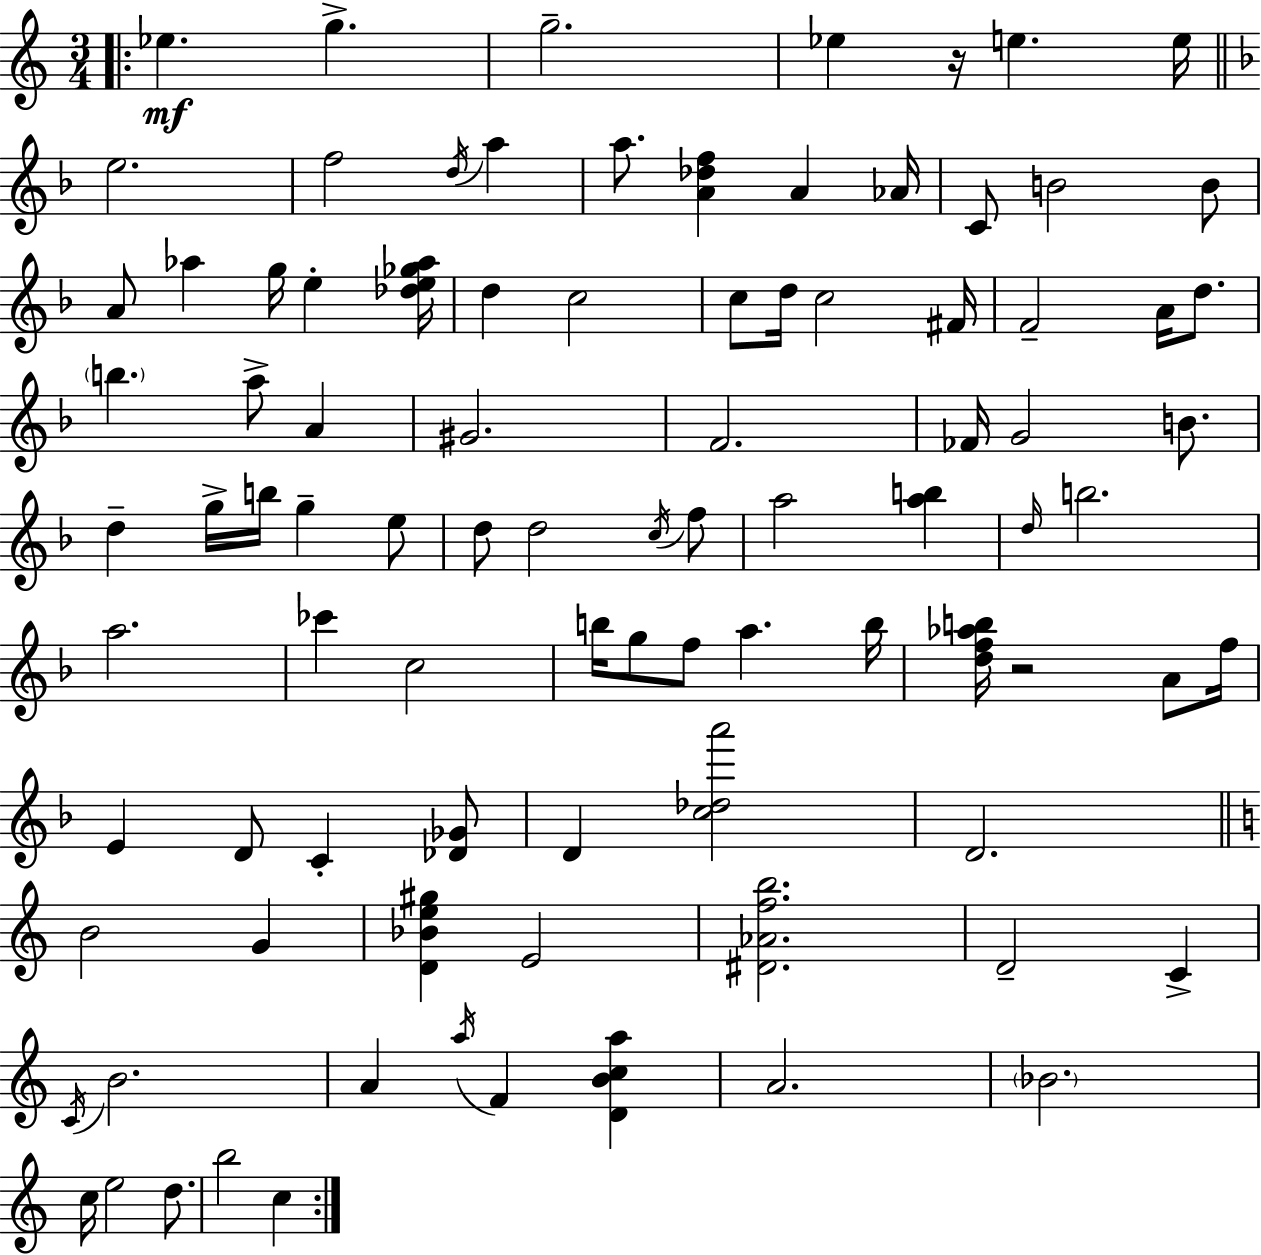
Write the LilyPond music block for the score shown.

{
  \clef treble
  \numericTimeSignature
  \time 3/4
  \key c \major
  \repeat volta 2 { \bar ".|:" ees''4.\mf g''4.-> | g''2.-- | ees''4 r16 e''4. e''16 | \bar "||" \break \key f \major e''2. | f''2 \acciaccatura { d''16 } a''4 | a''8. <a' des'' f''>4 a'4 aes'16 | c'8 b'2 b'8 | \break a'8 aes''4 g''16 e''4-. <des'' e'' ges'' aes''>16 | d''4 c''2 | c''8 d''16 c''2 fis'16 | f'2-- a'16 d''8. | \break \parenthesize b''4. a''8-> a'4 | gis'2. | f'2. | fes'16 g'2 b'8. | \break d''4-- g''16-> b''16 g''4-- e''8 | d''8 d''2 \acciaccatura { c''16 } f''8 | a''2 <a'' b''>4 | \grace { d''16 } b''2. | \break a''2. | ces'''4 c''2 | b''16 g''8 f''8 a''4. b''16 | <d'' f'' aes'' b''>16 r2 a'8 f''16 | \break e'4 d'8 c'4-. <des' ges'>8 | d'4 <c'' des'' a'''>2 | d'2. | \bar "||" \break \key c \major b'2 g'4 | <d' bes' e'' gis''>4 e'2 | <dis' aes' f'' b''>2. | d'2-- c'4-> | \break \acciaccatura { c'16 } b'2. | a'4 \acciaccatura { a''16 } f'4 <d' b' c'' a''>4 | a'2. | \parenthesize bes'2. | \break c''16 e''2 d''8. | b''2 c''4 | }
}